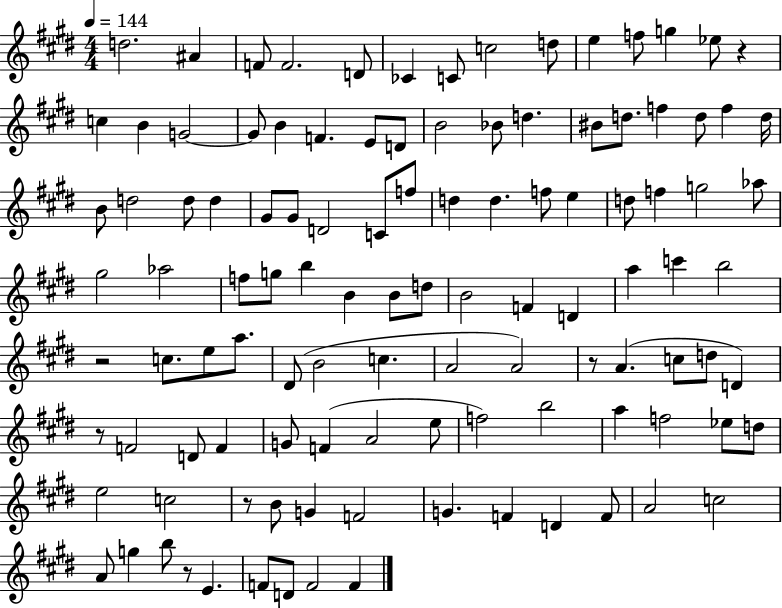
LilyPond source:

{
  \clef treble
  \numericTimeSignature
  \time 4/4
  \key e \major
  \tempo 4 = 144
  d''2. ais'4 | f'8 f'2. d'8 | ces'4 c'8 c''2 d''8 | e''4 f''8 g''4 ees''8 r4 | \break c''4 b'4 g'2~ | g'8 b'4 f'4. e'8 d'8 | b'2 bes'8 d''4. | bis'8 d''8. f''4 d''8 f''4 d''16 | \break b'8 d''2 d''8 d''4 | gis'8 gis'8 d'2 c'8 f''8 | d''4 d''4. f''8 e''4 | d''8 f''4 g''2 aes''8 | \break gis''2 aes''2 | f''8 g''8 b''4 b'4 b'8 d''8 | b'2 f'4 d'4 | a''4 c'''4 b''2 | \break r2 c''8. e''8 a''8. | dis'8( b'2 c''4. | a'2 a'2) | r8 a'4.( c''8 d''8 d'4) | \break r8 f'2 d'8 f'4 | g'8 f'4( a'2 e''8 | f''2) b''2 | a''4 f''2 ees''8 d''8 | \break e''2 c''2 | r8 b'8 g'4 f'2 | g'4. f'4 d'4 f'8 | a'2 c''2 | \break a'8 g''4 b''8 r8 e'4. | f'8 d'8 f'2 f'4 | \bar "|."
}